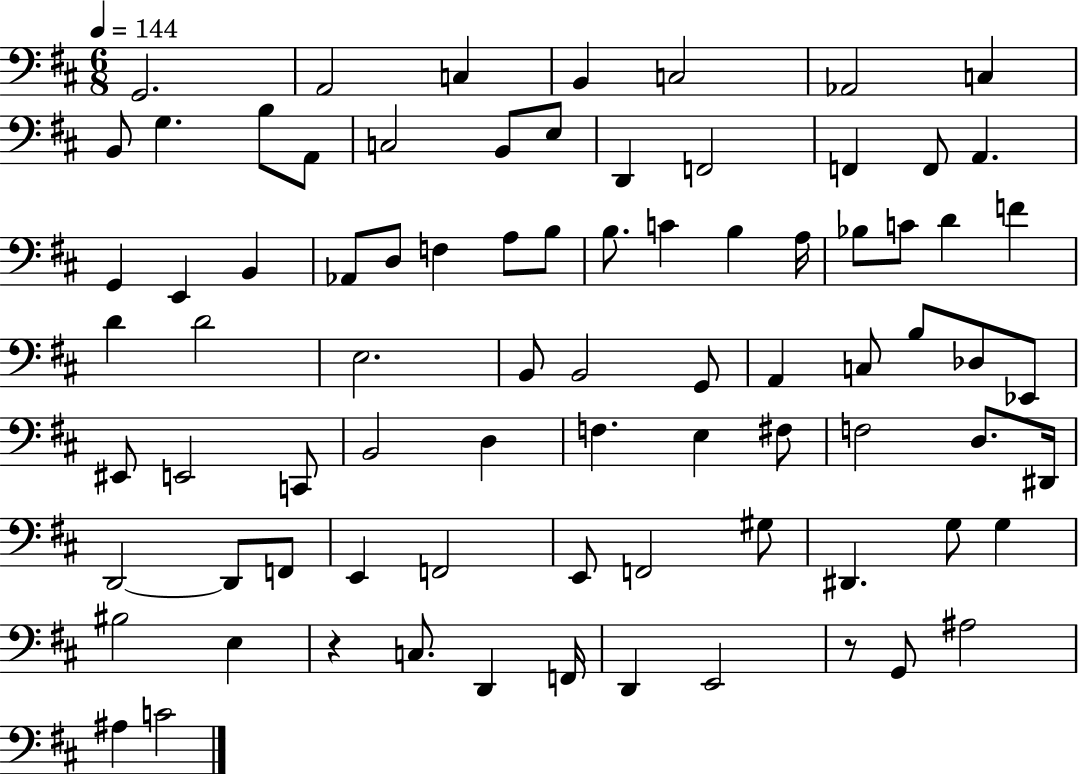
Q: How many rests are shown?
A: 2